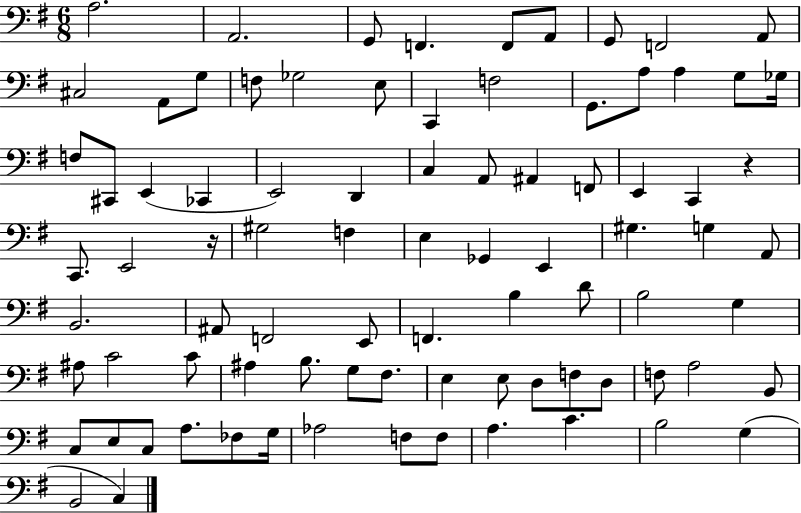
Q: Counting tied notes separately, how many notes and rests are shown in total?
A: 85